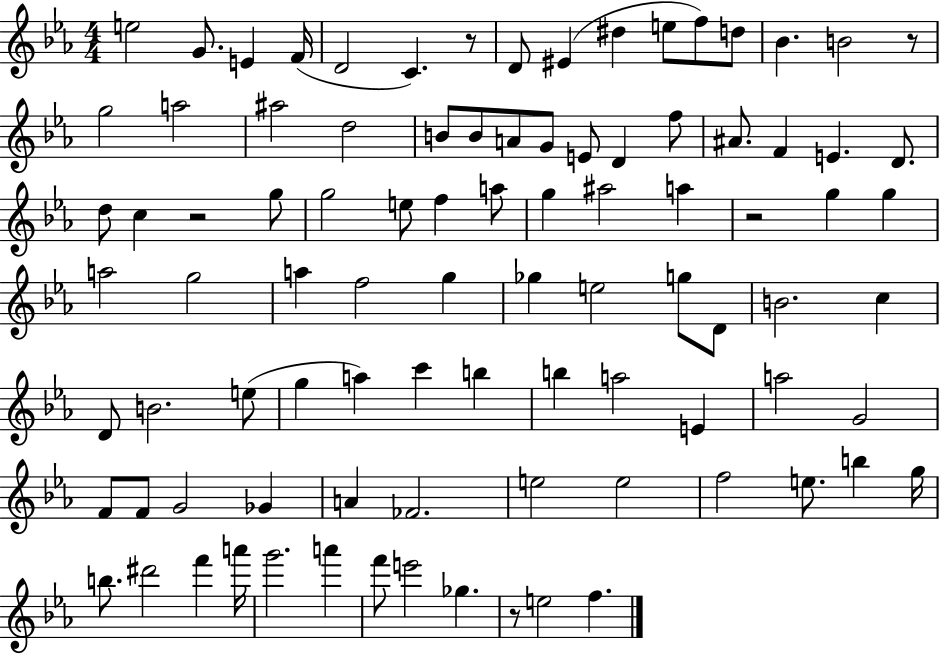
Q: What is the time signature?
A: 4/4